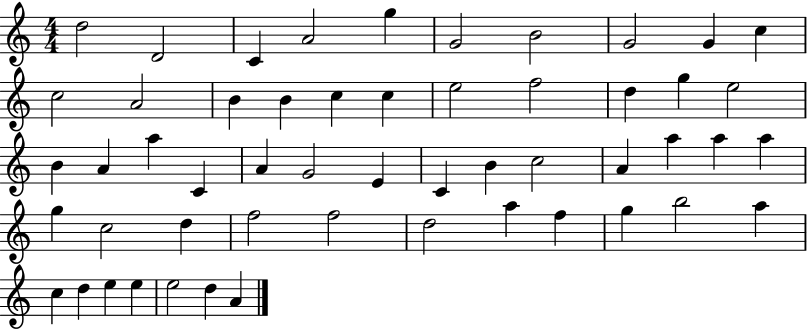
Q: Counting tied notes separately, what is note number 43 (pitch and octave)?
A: F5